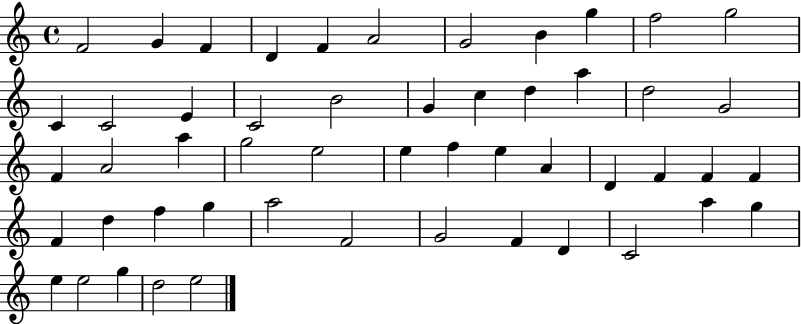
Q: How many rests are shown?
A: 0